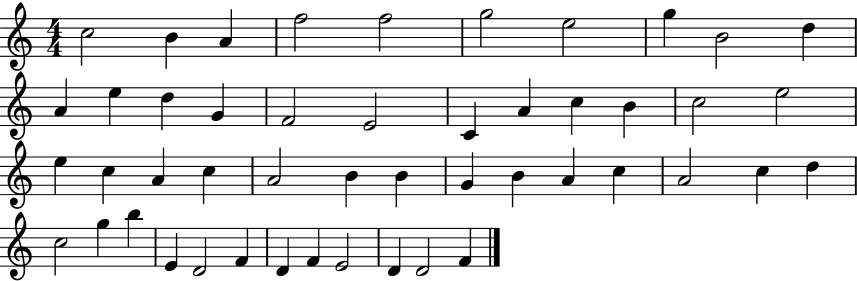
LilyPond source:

{
  \clef treble
  \numericTimeSignature
  \time 4/4
  \key c \major
  c''2 b'4 a'4 | f''2 f''2 | g''2 e''2 | g''4 b'2 d''4 | \break a'4 e''4 d''4 g'4 | f'2 e'2 | c'4 a'4 c''4 b'4 | c''2 e''2 | \break e''4 c''4 a'4 c''4 | a'2 b'4 b'4 | g'4 b'4 a'4 c''4 | a'2 c''4 d''4 | \break c''2 g''4 b''4 | e'4 d'2 f'4 | d'4 f'4 e'2 | d'4 d'2 f'4 | \break \bar "|."
}